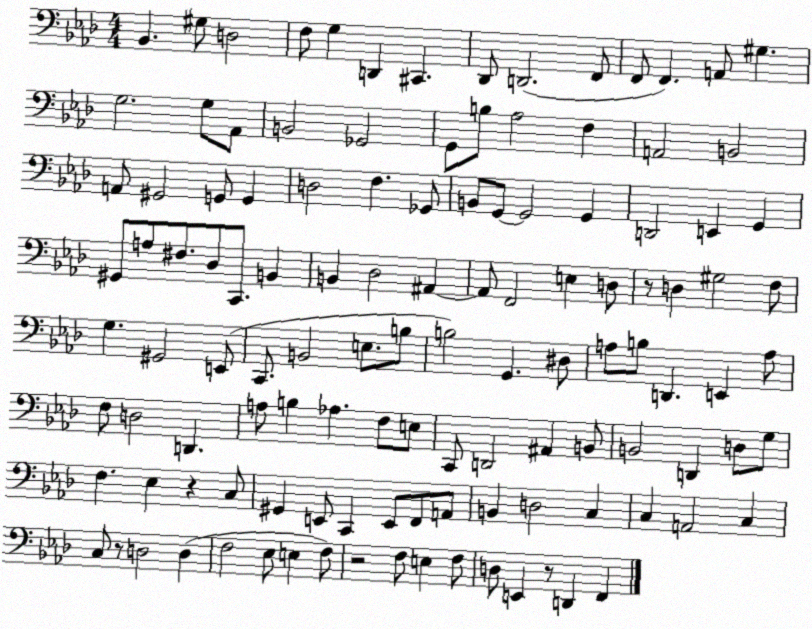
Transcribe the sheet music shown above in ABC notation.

X:1
T:
M:4/4
L:1/8
K:Ab clef=bass
B,,3 ^G, =D,4 | F, G,2 =D,,2 ^C,,3 | D,, (=D,,6 F,, | F,, F,,3) =A,, ^G,3 |
G,6 G, A,, | =B,,4 _G,,4 | G,, =B, A,4 F,2 | =A,,4 =B,,4 |
=A,, ^G,,4 =G,, =G,,2 | =D,4 F,3 _G,, | =B,, G,,- G,,4 G,,2 | =D,,4 =E,,2 G,,2 |
^G,, =A, ^F,3/2 D, C,,3/2 =B,,2 | =B,,2 D,4 ^A,,2- | ^A,, F,,4 =E,2 =D, | z =D,2 ^G,4 F, |
G,3 ^G,,4 (=E,, | C,,3/2 =B,,4 =E,3/2 =B, | =B,4) G,,3 ^D, | =A, =B, =D,,3 =E,,2 =A, |
F, =D,4 =D,,3 | =A, =B,2 _A,3 F, =E, | C,, =D,,4 ^A,,2 =B,, | =B,,4 =D,,2 =D, G, |
F,3 E,2 z2 C, | ^G,,2 =E,, C,,2 =E,, F,, =A,, | =B,,2 =D,4 C,2 | C,2 =A,,4 C,2 |
C, z =D,4 (=D,2 | F,4 E, =E,2 F,) | z4 F, =E,2 F, | =D, =E,,2 z =D,,2 F,,2 |]